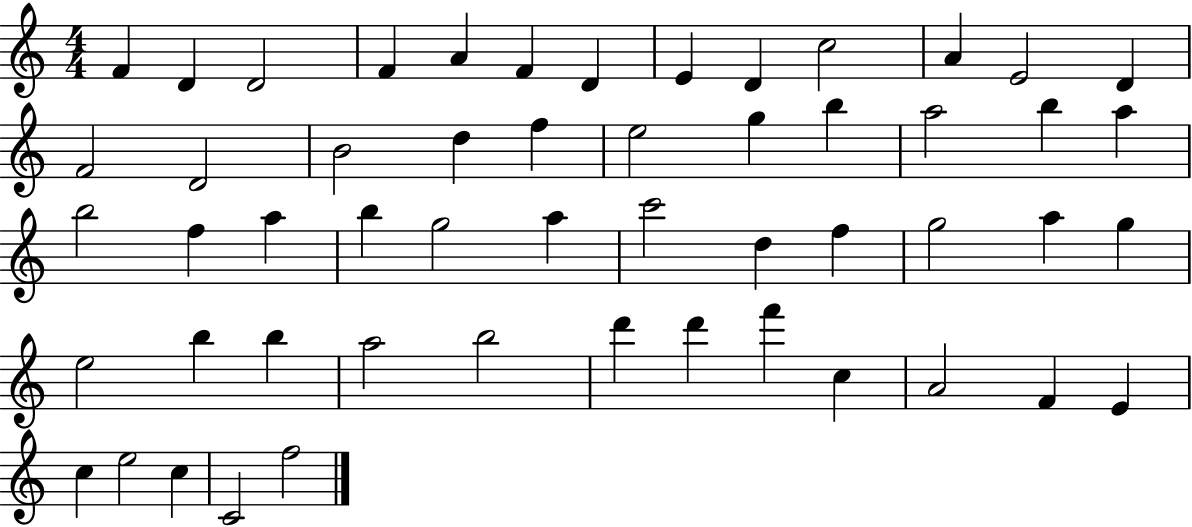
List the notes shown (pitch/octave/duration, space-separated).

F4/q D4/q D4/h F4/q A4/q F4/q D4/q E4/q D4/q C5/h A4/q E4/h D4/q F4/h D4/h B4/h D5/q F5/q E5/h G5/q B5/q A5/h B5/q A5/q B5/h F5/q A5/q B5/q G5/h A5/q C6/h D5/q F5/q G5/h A5/q G5/q E5/h B5/q B5/q A5/h B5/h D6/q D6/q F6/q C5/q A4/h F4/q E4/q C5/q E5/h C5/q C4/h F5/h